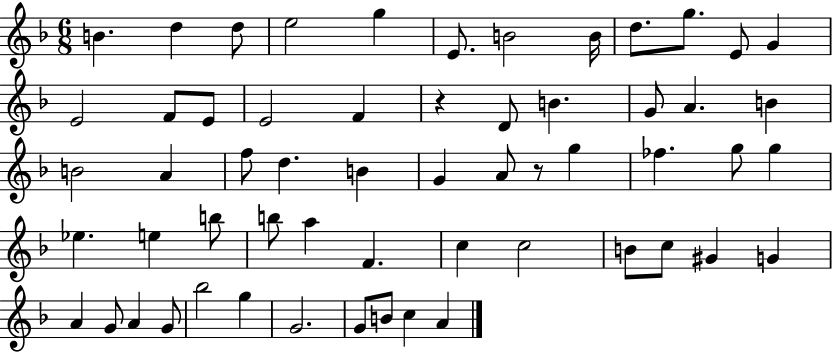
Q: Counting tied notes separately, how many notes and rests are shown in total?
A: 58